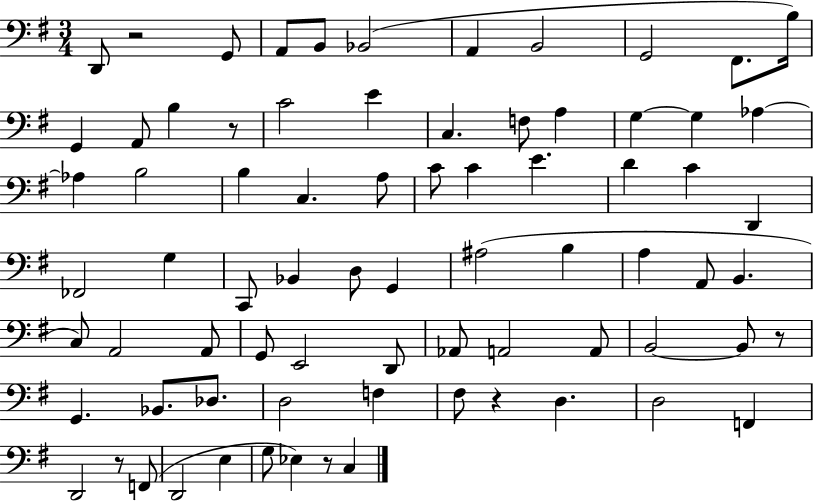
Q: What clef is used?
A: bass